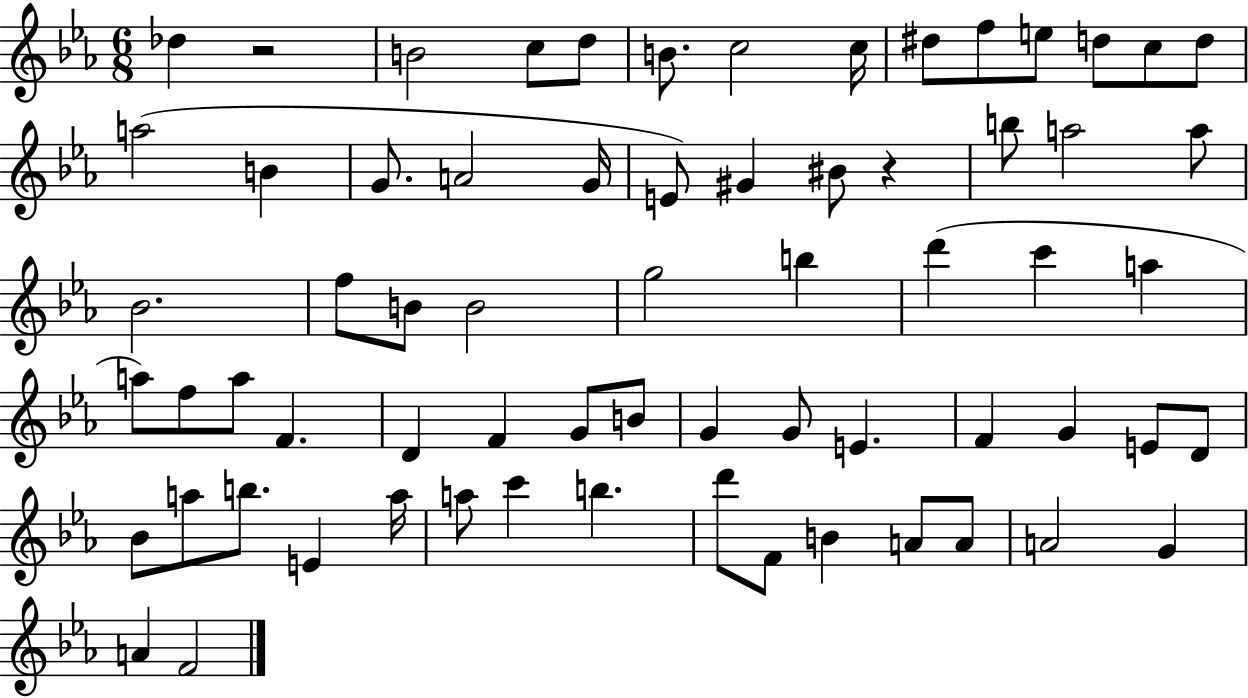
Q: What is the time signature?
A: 6/8